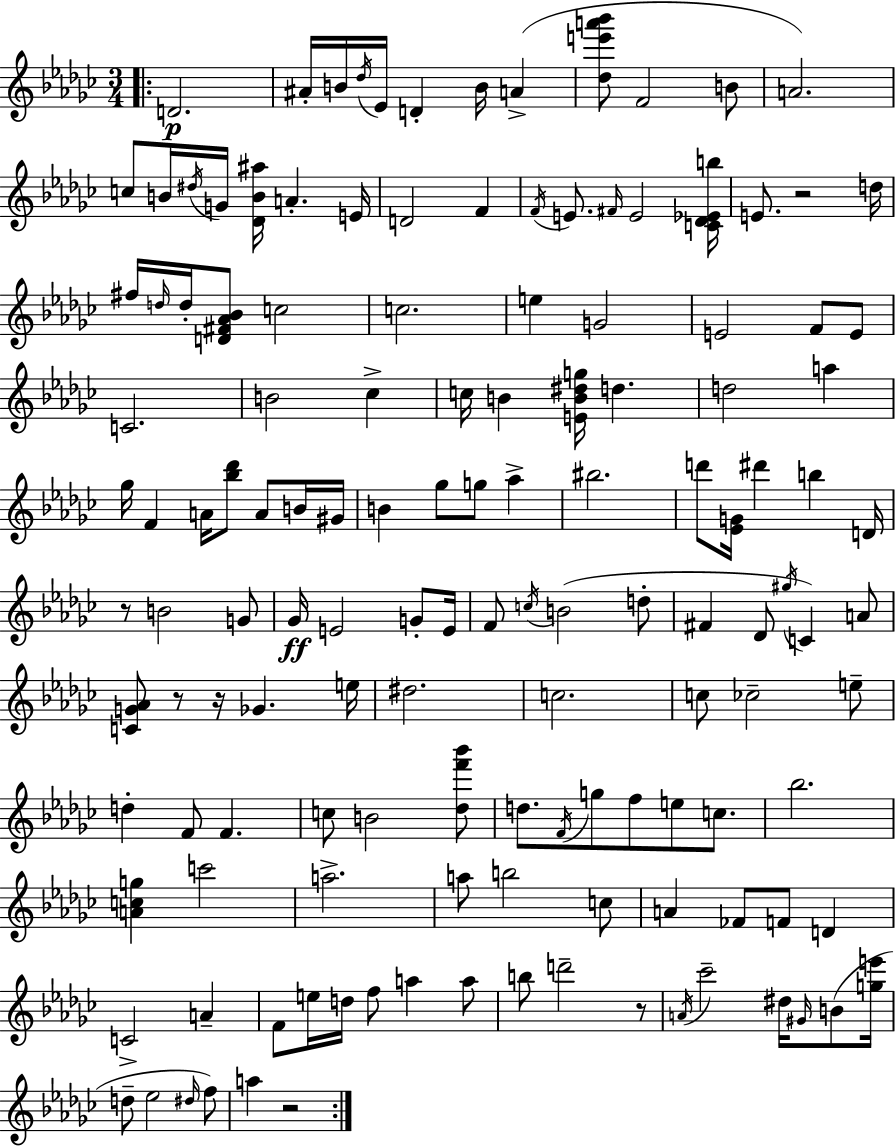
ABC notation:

X:1
T:
M:3/4
L:1/8
K:Ebm
|: !p!=D6 | .^A/2 =B/2 {/d/2} E/2 .=D2 =B/2 (!accent!=A2 | [d=e'=a'b'] F4 =B | =A6) |
=c =B/2 {/^d/2} =G/2 [_D=B^a]/2 .=A3 =E/2 | =D4 F2 | {/F/2} =E3/2 {^F/2} =E4 [=CD_E=b]/2 | =E3/2 z4 =d/2 |
^f/2 {=d/2} .=d/2 [=D^FAB] =c4 | =c6 | =e2 =G4 | =E4 F =E |
=C6 | =B4 !accent!c2 | =c/2 =B2 [=E=B^d=g]/2 =d3 | =d4 =a2 |
g/2 F2 =A/2 [bd'] =A =B/2 ^G/2 | =B2 g =g !accent!a2 | ^b6 | =d' [E=G]/2 ^d'2 =b2 =D/2 |
z =B4 =G | !ff!G/2 =E4 .=G =E/2 | F {/=c/2} (=B4 .=d | ^F2 D {/^g/2} =C2) =A |
[=C=GA] z z/2 _G3 =e/2 | ^d6 | =c6 | =c !tenuto!_c4 !tenuto!=e |
.=d2 F F3 | =c =B4 [df'_b'] | =d3/2 {/F/2} =g f =e =c3/2 | b6 |
[=A=c=g]2 =c'4 | !accent!=a6 | =a =b4 =c | =A2 _F =F =D2 |
!accent!=C4 !tenuto!=A2 | F =e/2 =d/2 f =a2 =a | =b !tenuto!=d'4 z | {/=A/2} !tenuto!c'4 ^d/2 {^G/2} (=B [=g=e']/2 |
!tenuto!=d e4 {^d/2} f) | =a2 z4 :|